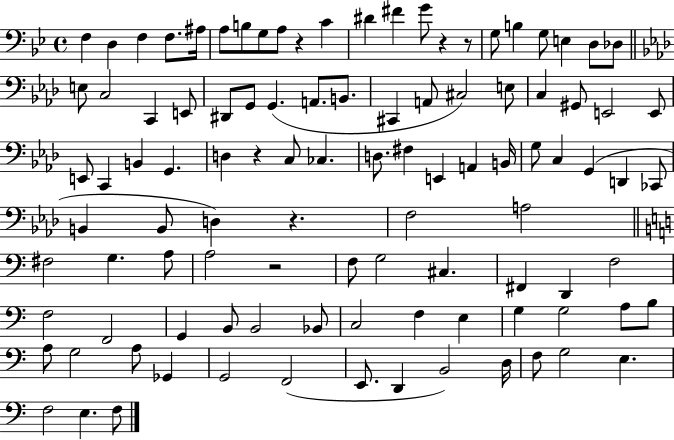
X:1
T:
M:C
L:1/8
K:Bb clef=bass
F,2 D,2 F,2 F,3/2 ^A,/2 | A, =B, G, A, z2 C2 | ^D2 ^F2 G z2 z | G, =B,2 G, =E,2 D, _D, ||
K:Ab clef=bass
=E, C,4 C,,2 =E,, | ^D,, G,, (G,,3 =A,,3/2 =B,,3/2 | ^C,,2 =A,, ^C,4) =E, | C,2 ^G,, =E,,4 =E,, |
=E,, C,,2 =B,,2 G,,3 | =D,2 z2 C, _C,3 | =D,3/2 ^F,2 =E,,2 =A,,2 =B,,/2 | G, C,2 (G,,2 =D,,2 _C,, |
=B,,2 =B,, =D,2) z3 | F,4 =A,4 ||
K:C clef=bass
^F,4 G,3 A, | A,4 z4 | F, G,4 ^C,3 | ^F,,2 D,,2 =F,4 |
F,4 F,,4 | G,,2 B,, B,,4 _B,, | C,4 F,2 E,2 | G,2 G,4 A, B, |
A, G,4 A, _G,,2 | G,,4 (F,,4 | E,,3/2 D,,2 B,,4) D,/2 | F, G,4 E,3 |
F,4 E,3 F, |]